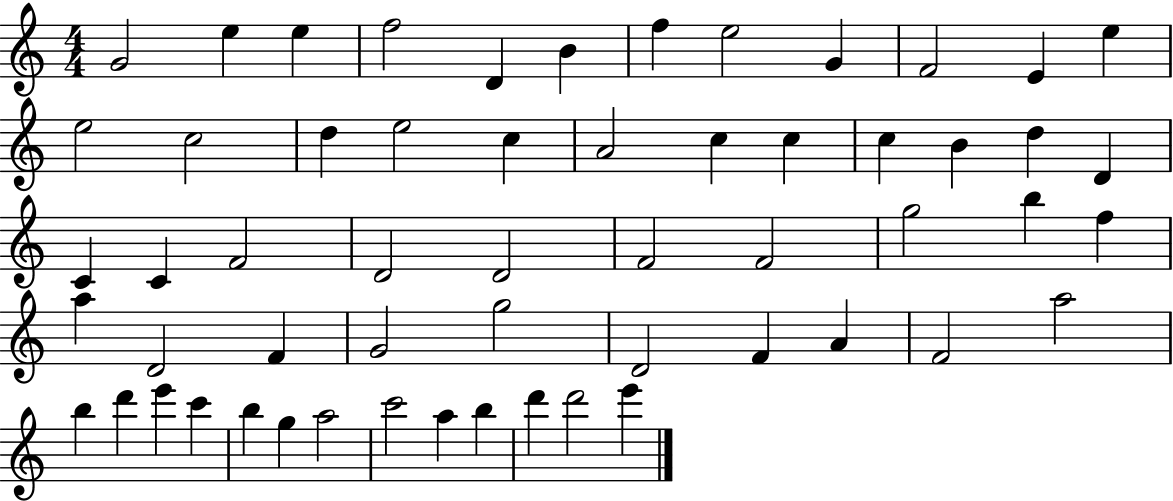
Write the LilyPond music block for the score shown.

{
  \clef treble
  \numericTimeSignature
  \time 4/4
  \key c \major
  g'2 e''4 e''4 | f''2 d'4 b'4 | f''4 e''2 g'4 | f'2 e'4 e''4 | \break e''2 c''2 | d''4 e''2 c''4 | a'2 c''4 c''4 | c''4 b'4 d''4 d'4 | \break c'4 c'4 f'2 | d'2 d'2 | f'2 f'2 | g''2 b''4 f''4 | \break a''4 d'2 f'4 | g'2 g''2 | d'2 f'4 a'4 | f'2 a''2 | \break b''4 d'''4 e'''4 c'''4 | b''4 g''4 a''2 | c'''2 a''4 b''4 | d'''4 d'''2 e'''4 | \break \bar "|."
}